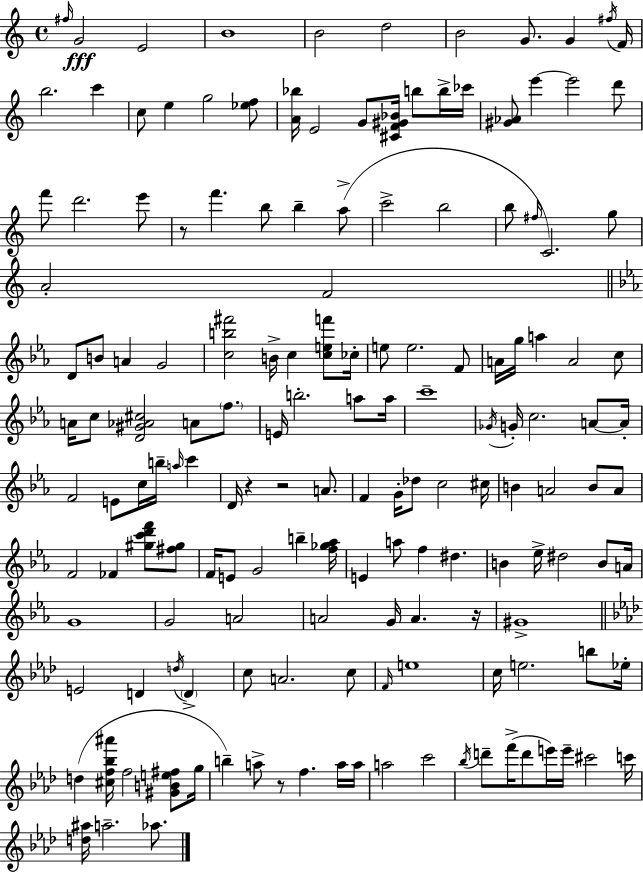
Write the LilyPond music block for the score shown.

{
  \clef treble
  \time 4/4
  \defaultTimeSignature
  \key c \major
  \grace { fis''16 }\fff g'2 e'2 | b'1 | b'2 d''2 | b'2 g'8. g'4 \acciaccatura { fis''16 } f'16 | \break b''2. c'''4 | c''8 e''4 g''2 <ees'' f''>8 | <a' bes''>16 e'2 g'8 <cis' f' gis' bes'>16 b''8 b''16-> ces'''16 | <gis' aes'>8 e'''4~ e'''2 d'''8 | \break f'''8 d'''2. e'''8 | r8 f'''4. b''8 b''4-- a''8->( | c'''2-> b''2 | b''8 \grace { fis''16 }) c'2. g''8 | \break a'2-. f'2 | \bar "||" \break \key ees \major d'8 b'8 a'4 g'2 | <c'' b'' fis'''>2 b'16-> c''4 <c'' e'' f'''>8 ces''16-. | e''8 e''2. f'8 | a'16 g''16 a''4 a'2 c''8 | \break a'16 c''8 <d' gis' aes' cis''>2 a'8 \parenthesize f''8. | e'16 b''2.-. a''8 a''16 | c'''1-- | \acciaccatura { ges'16 } g'16-. c''2. a'8~ a'16-. | \break f'2 e'8 c''16 b''16-- \grace { a''16 } c'''4 | d'16 r4 r2 a'8. | f'4 g'16-. des''8 c''2 cis''16 | b'4 a'2 b'8 a'8 | \break f'2 fes'4 <gis'' c''' d''' f'''>8 <fis'' gis''>8 | f'16 e'8 g'2 b''4-- <f'' ges'' aes''>16 | e'4 a''8 f''4 dis''4. | b'4 ees''16-> dis''2 b'8 a'16 | \break g'1 | g'2 a'2 | a'2 g'16 a'4. r16 | gis'1-> | \break \bar "||" \break \key f \minor e'2 d'4 \acciaccatura { d''16 } \parenthesize d'4-> | c''8 a'2. c''8 | \grace { f'16 } e''1 | c''16 e''2. b''8 ees''16-. | \break d''4( <cis'' f'' bes'' ais'''>16 f''2 <gis' b' e'' fis''>8 g''16 | b''4--) a''8-> r8 f''4. a''16 a''16 | a''2 c'''2 | \acciaccatura { bes''16 } d'''8-- f'''16->( d'''8 e'''16) e'''16-- cis'''2 c'''16 | \break <d'' ais''>16 a''2.-- aes''8. | \bar "|."
}